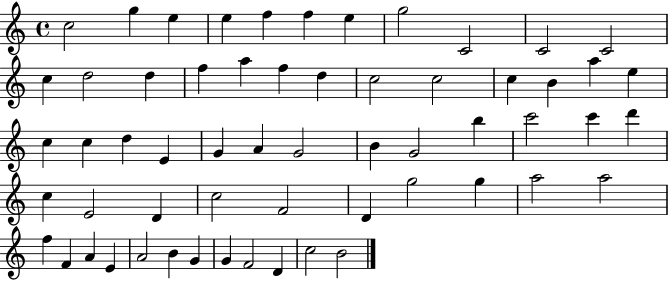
X:1
T:
M:C
L:1/8
K:C
c4 g2 e2 | e2 f2 f2 e2 | g4 C4 | C4 C4 |
c2 d4 d2 | f2 a2 f2 d2 | c4 c4 | c2 B2 a2 e2 |
c2 c2 d2 E2 | G2 A2 G4 | B2 G4 b2 | c'4 c'2 d'2 |
c2 E4 D2 | c4 F4 | D2 g4 g2 | a4 a4 |
f2 F2 A2 E2 | A4 B2 G2 | G2 F4 D2 | c4 B4 |]